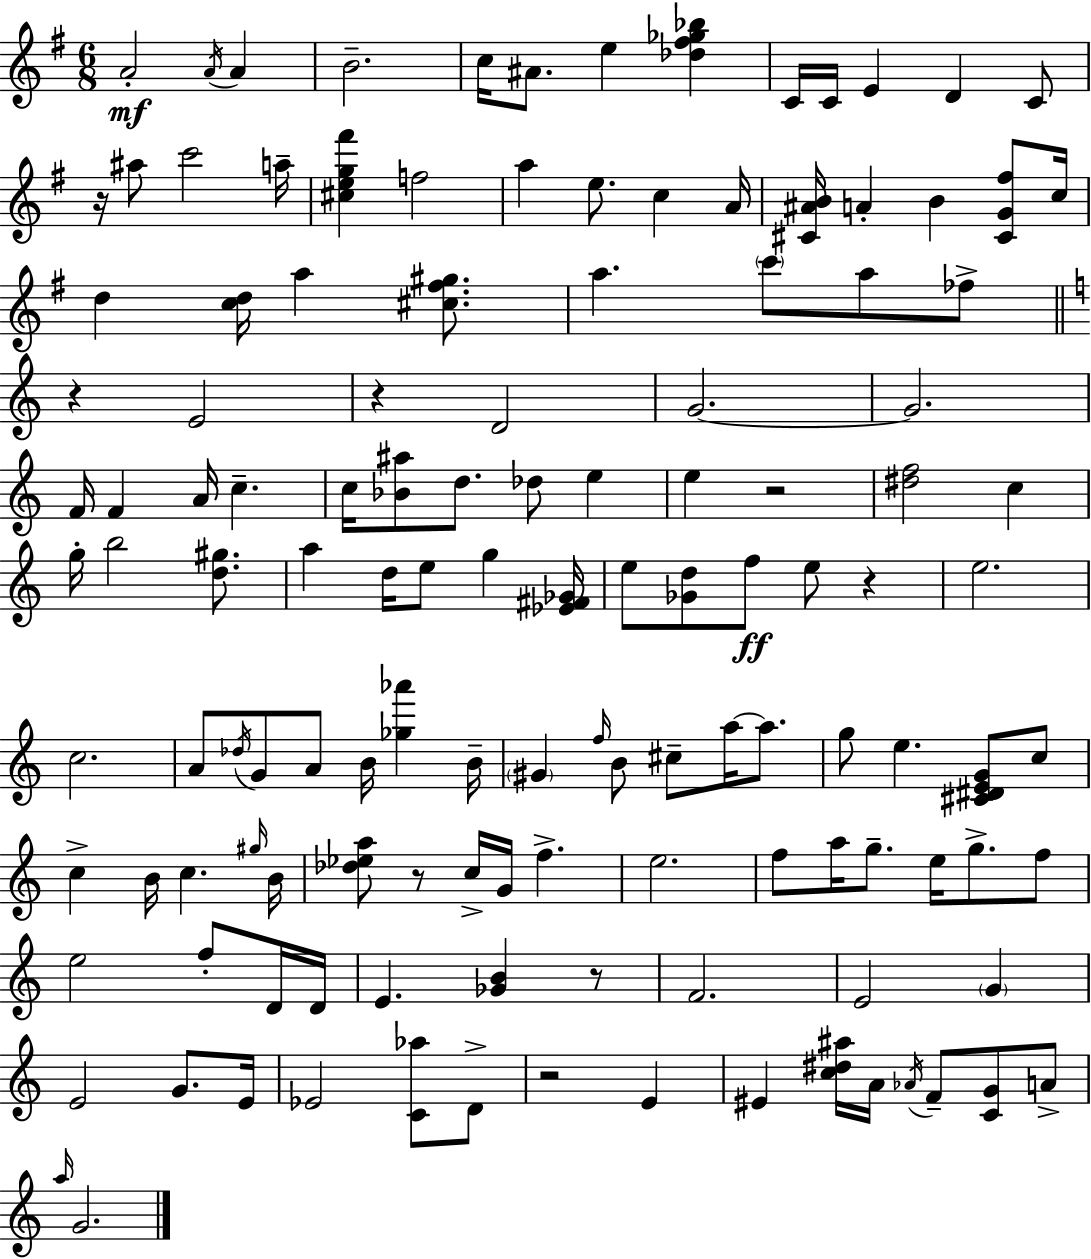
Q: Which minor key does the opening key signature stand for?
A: E minor